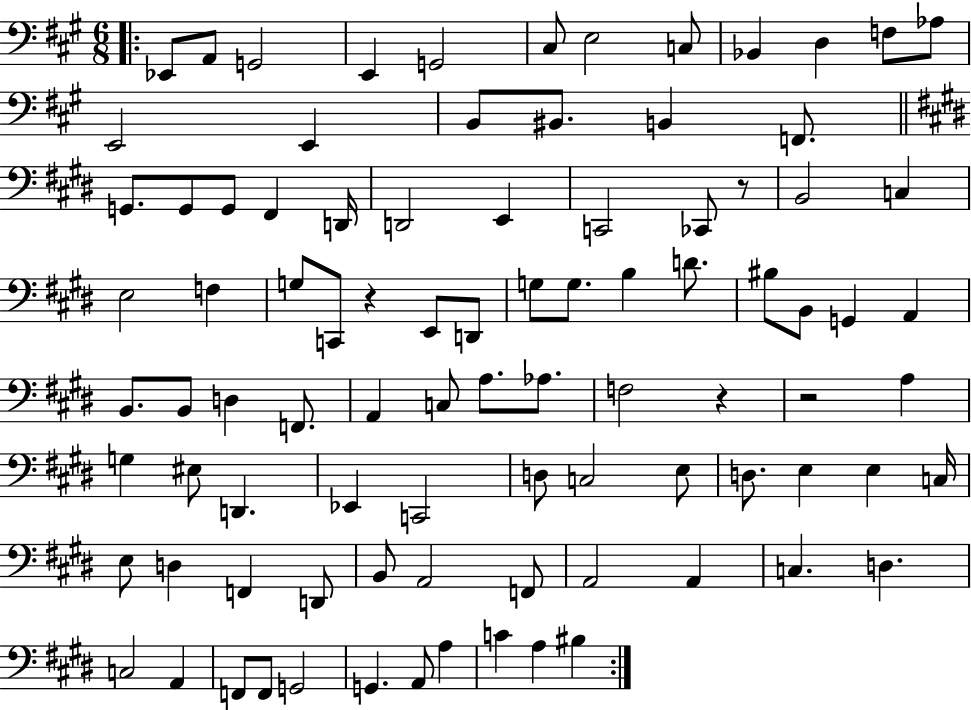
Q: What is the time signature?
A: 6/8